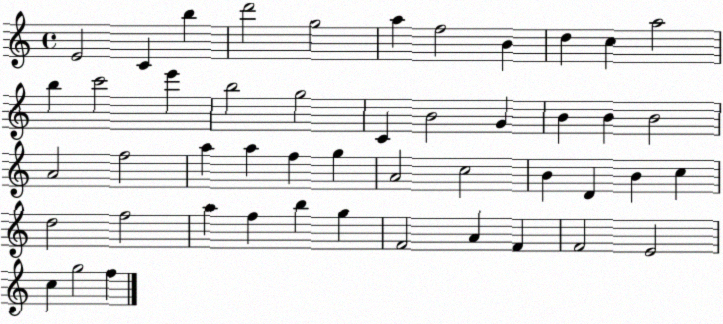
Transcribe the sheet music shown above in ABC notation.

X:1
T:
M:C
L:1/8
K:C
E4 C2 b2 | d'4 g4 | a2 f4 B2 | d2 c2 a4 |
b2 c'4 e'2 | b4 g4 | C2 B4 G2 | B2 B2 B4 |
A4 f4 | a2 a2 f2 g2 | A4 c4 | B2 D2 B2 c2 |
d4 f4 | a2 f2 b2 g2 | F4 A2 F2 | F4 E4 |
c2 g4 f2 |]